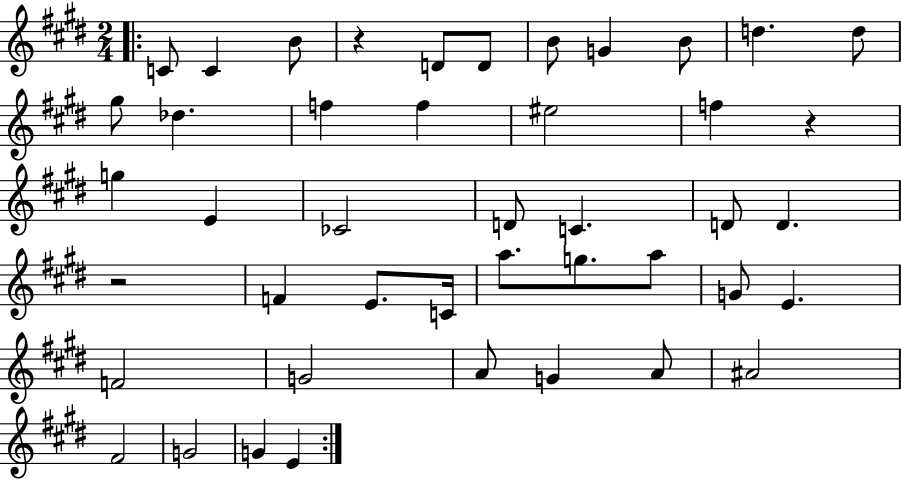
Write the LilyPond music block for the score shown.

{
  \clef treble
  \numericTimeSignature
  \time 2/4
  \key e \major
  \repeat volta 2 { \bar ".|:" c'8 c'4 b'8 | r4 d'8 d'8 | b'8 g'4 b'8 | d''4. d''8 | \break gis''8 des''4. | f''4 f''4 | eis''2 | f''4 r4 | \break g''4 e'4 | ces'2 | d'8 c'4. | d'8 d'4. | \break r2 | f'4 e'8. c'16 | a''8. g''8. a''8 | g'8 e'4. | \break f'2 | g'2 | a'8 g'4 a'8 | ais'2 | \break fis'2 | g'2 | g'4 e'4 | }
}